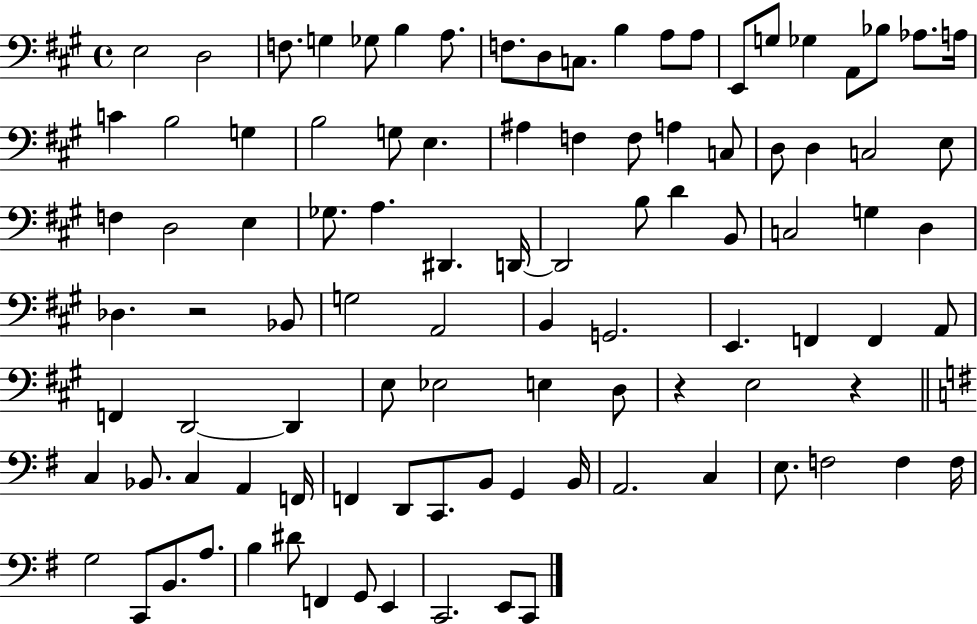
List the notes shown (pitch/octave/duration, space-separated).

E3/h D3/h F3/e. G3/q Gb3/e B3/q A3/e. F3/e. D3/e C3/e. B3/q A3/e A3/e E2/e G3/e Gb3/q A2/e Bb3/e Ab3/e. A3/s C4/q B3/h G3/q B3/h G3/e E3/q. A#3/q F3/q F3/e A3/q C3/e D3/e D3/q C3/h E3/e F3/q D3/h E3/q Gb3/e. A3/q. D#2/q. D2/s D2/h B3/e D4/q B2/e C3/h G3/q D3/q Db3/q. R/h Bb2/e G3/h A2/h B2/q G2/h. E2/q. F2/q F2/q A2/e F2/q D2/h D2/q E3/e Eb3/h E3/q D3/e R/q E3/h R/q C3/q Bb2/e. C3/q A2/q F2/s F2/q D2/e C2/e. B2/e G2/q B2/s A2/h. C3/q E3/e. F3/h F3/q F3/s G3/h C2/e B2/e. A3/e. B3/q D#4/e F2/q G2/e E2/q C2/h. E2/e C2/e